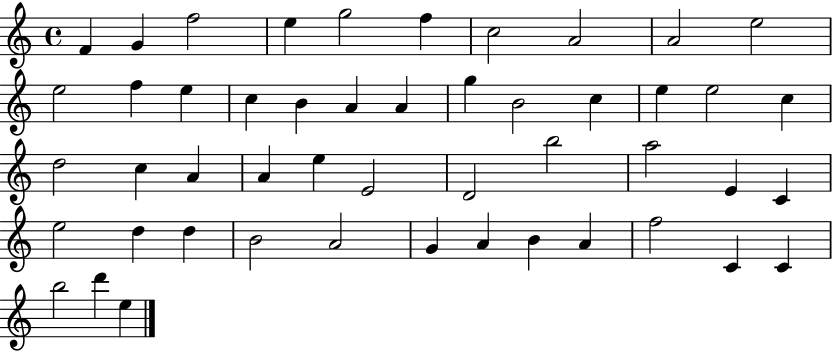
F4/q G4/q F5/h E5/q G5/h F5/q C5/h A4/h A4/h E5/h E5/h F5/q E5/q C5/q B4/q A4/q A4/q G5/q B4/h C5/q E5/q E5/h C5/q D5/h C5/q A4/q A4/q E5/q E4/h D4/h B5/h A5/h E4/q C4/q E5/h D5/q D5/q B4/h A4/h G4/q A4/q B4/q A4/q F5/h C4/q C4/q B5/h D6/q E5/q